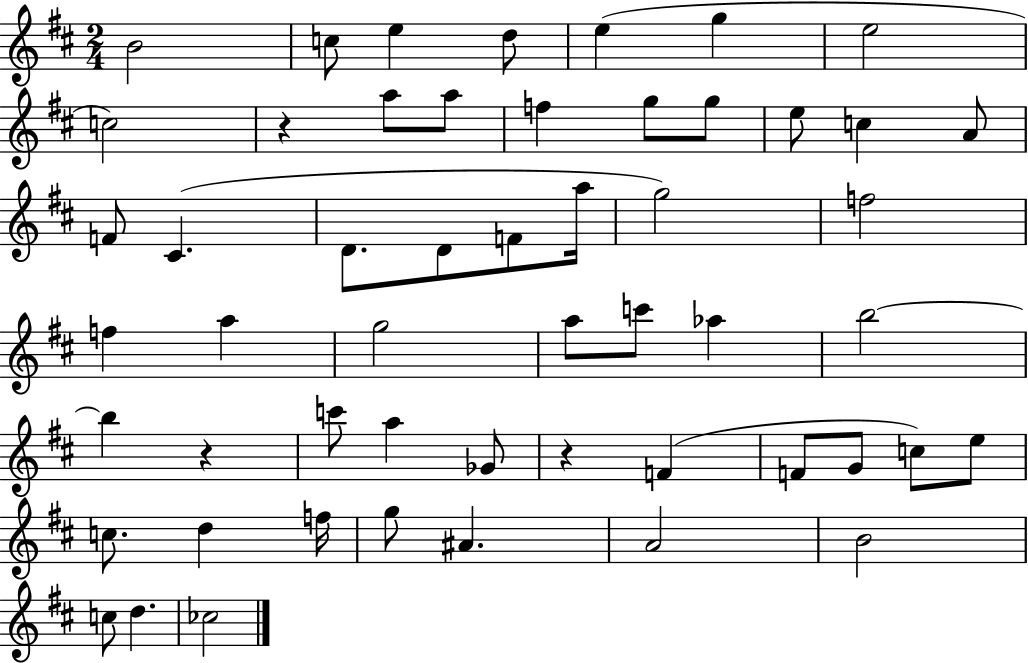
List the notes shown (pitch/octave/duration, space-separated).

B4/h C5/e E5/q D5/e E5/q G5/q E5/h C5/h R/q A5/e A5/e F5/q G5/e G5/e E5/e C5/q A4/e F4/e C#4/q. D4/e. D4/e F4/e A5/s G5/h F5/h F5/q A5/q G5/h A5/e C6/e Ab5/q B5/h B5/q R/q C6/e A5/q Gb4/e R/q F4/q F4/e G4/e C5/e E5/e C5/e. D5/q F5/s G5/e A#4/q. A4/h B4/h C5/e D5/q. Cb5/h